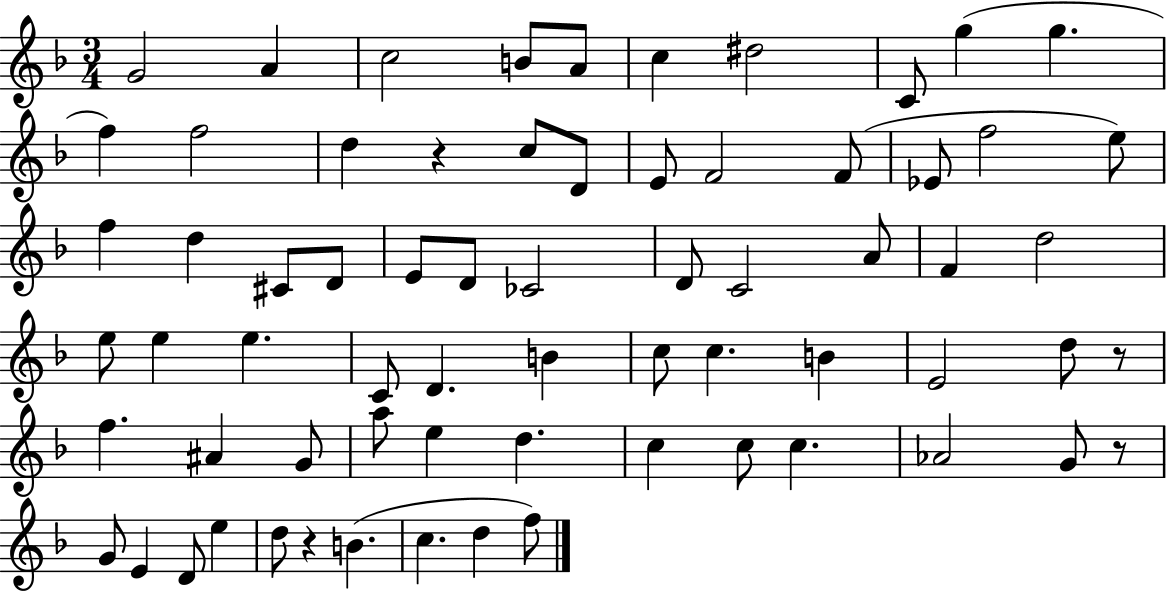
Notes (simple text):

G4/h A4/q C5/h B4/e A4/e C5/q D#5/h C4/e G5/q G5/q. F5/q F5/h D5/q R/q C5/e D4/e E4/e F4/h F4/e Eb4/e F5/h E5/e F5/q D5/q C#4/e D4/e E4/e D4/e Cb4/h D4/e C4/h A4/e F4/q D5/h E5/e E5/q E5/q. C4/e D4/q. B4/q C5/e C5/q. B4/q E4/h D5/e R/e F5/q. A#4/q G4/e A5/e E5/q D5/q. C5/q C5/e C5/q. Ab4/h G4/e R/e G4/e E4/q D4/e E5/q D5/e R/q B4/q. C5/q. D5/q F5/e